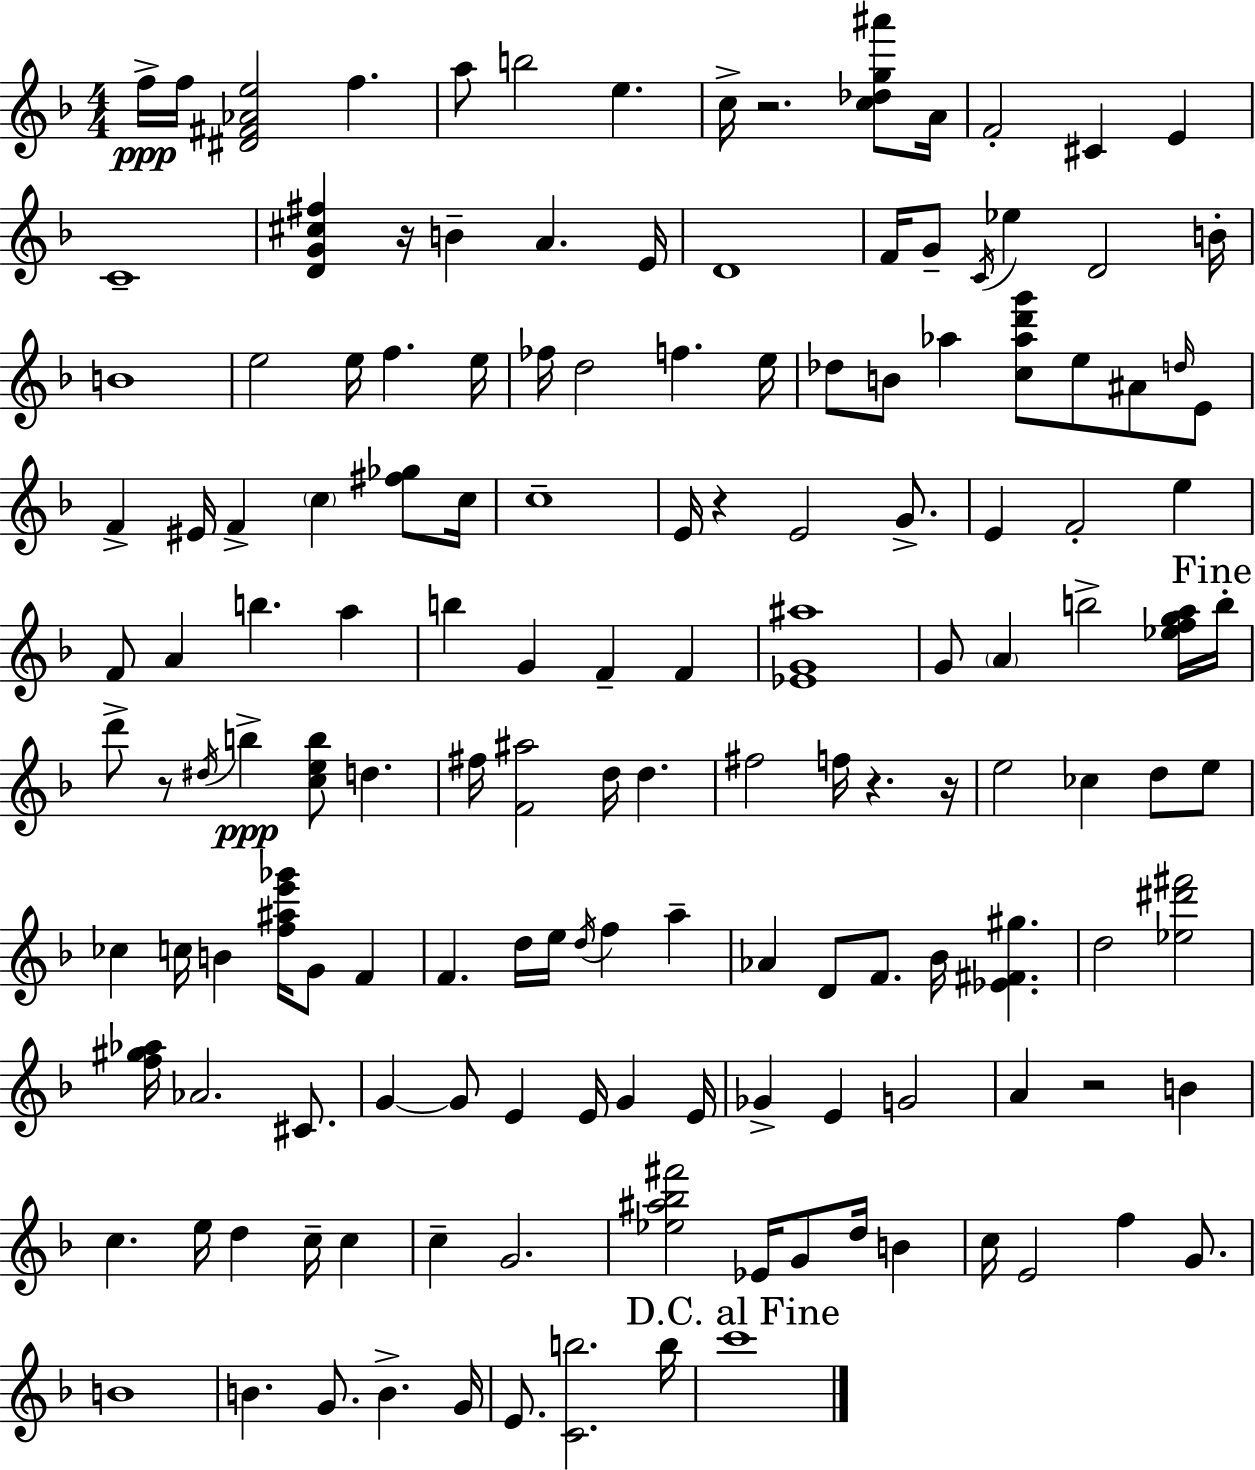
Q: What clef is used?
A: treble